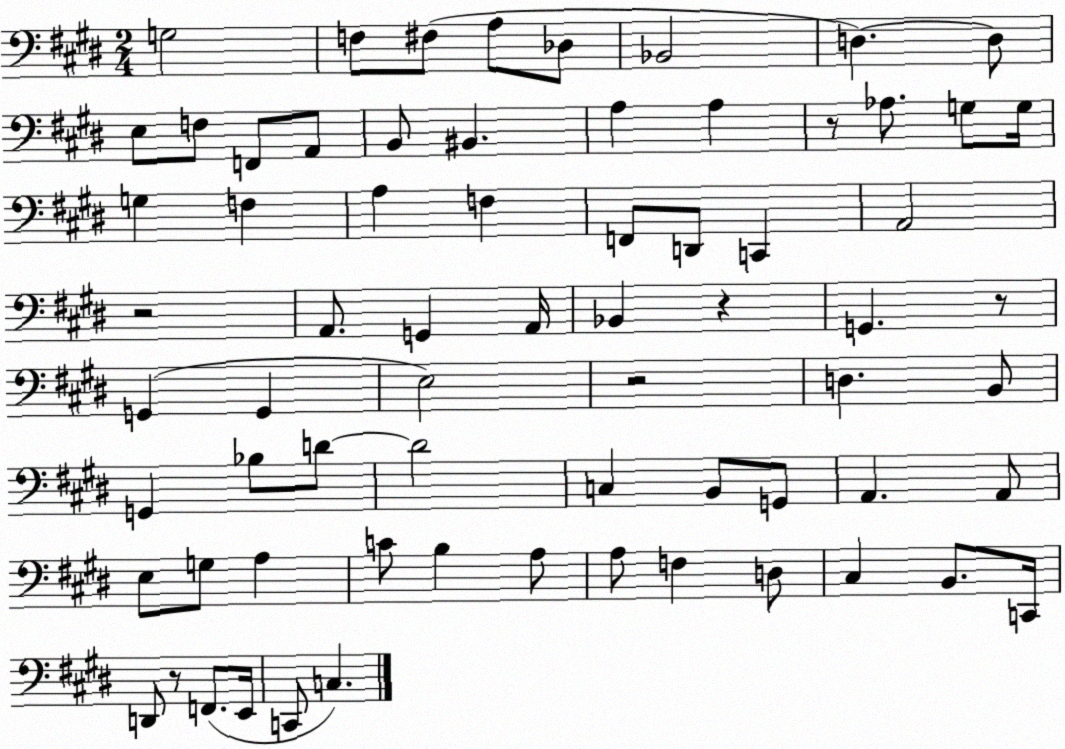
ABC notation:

X:1
T:
M:2/4
L:1/8
K:E clef=bass
=G,4 | =F, (^F, A, _D, | _B,,4 | =D,3-) =D, |
E, =F, =F,, A,, | B,, ^B,,3 | A,2 A,2 | z _A,3/2 =G, =G,/2 |
=G,2 =F,2 | A,2 =F,2 | =F,, =D,, =C,,2 | A,,4 |
z4 | A,,3/2 =G,,2 A,,/2 | _B,,2 z2 | =G,,3 z |
(=G,,2 =G,,2 | E,4) | z4 | =D,3 B,, |
=G,,2 _B, =D- | =D4 | =C,2 B,, =G,, | A,,3 A,, |
E, =G, A,2 | =C B,2 A, | A, =F,2 =D, | C,2 B,,3/2 =C,,/2 |
=D,, z (=F,,3/2 E,,/2 | =C,, =C,3) |]